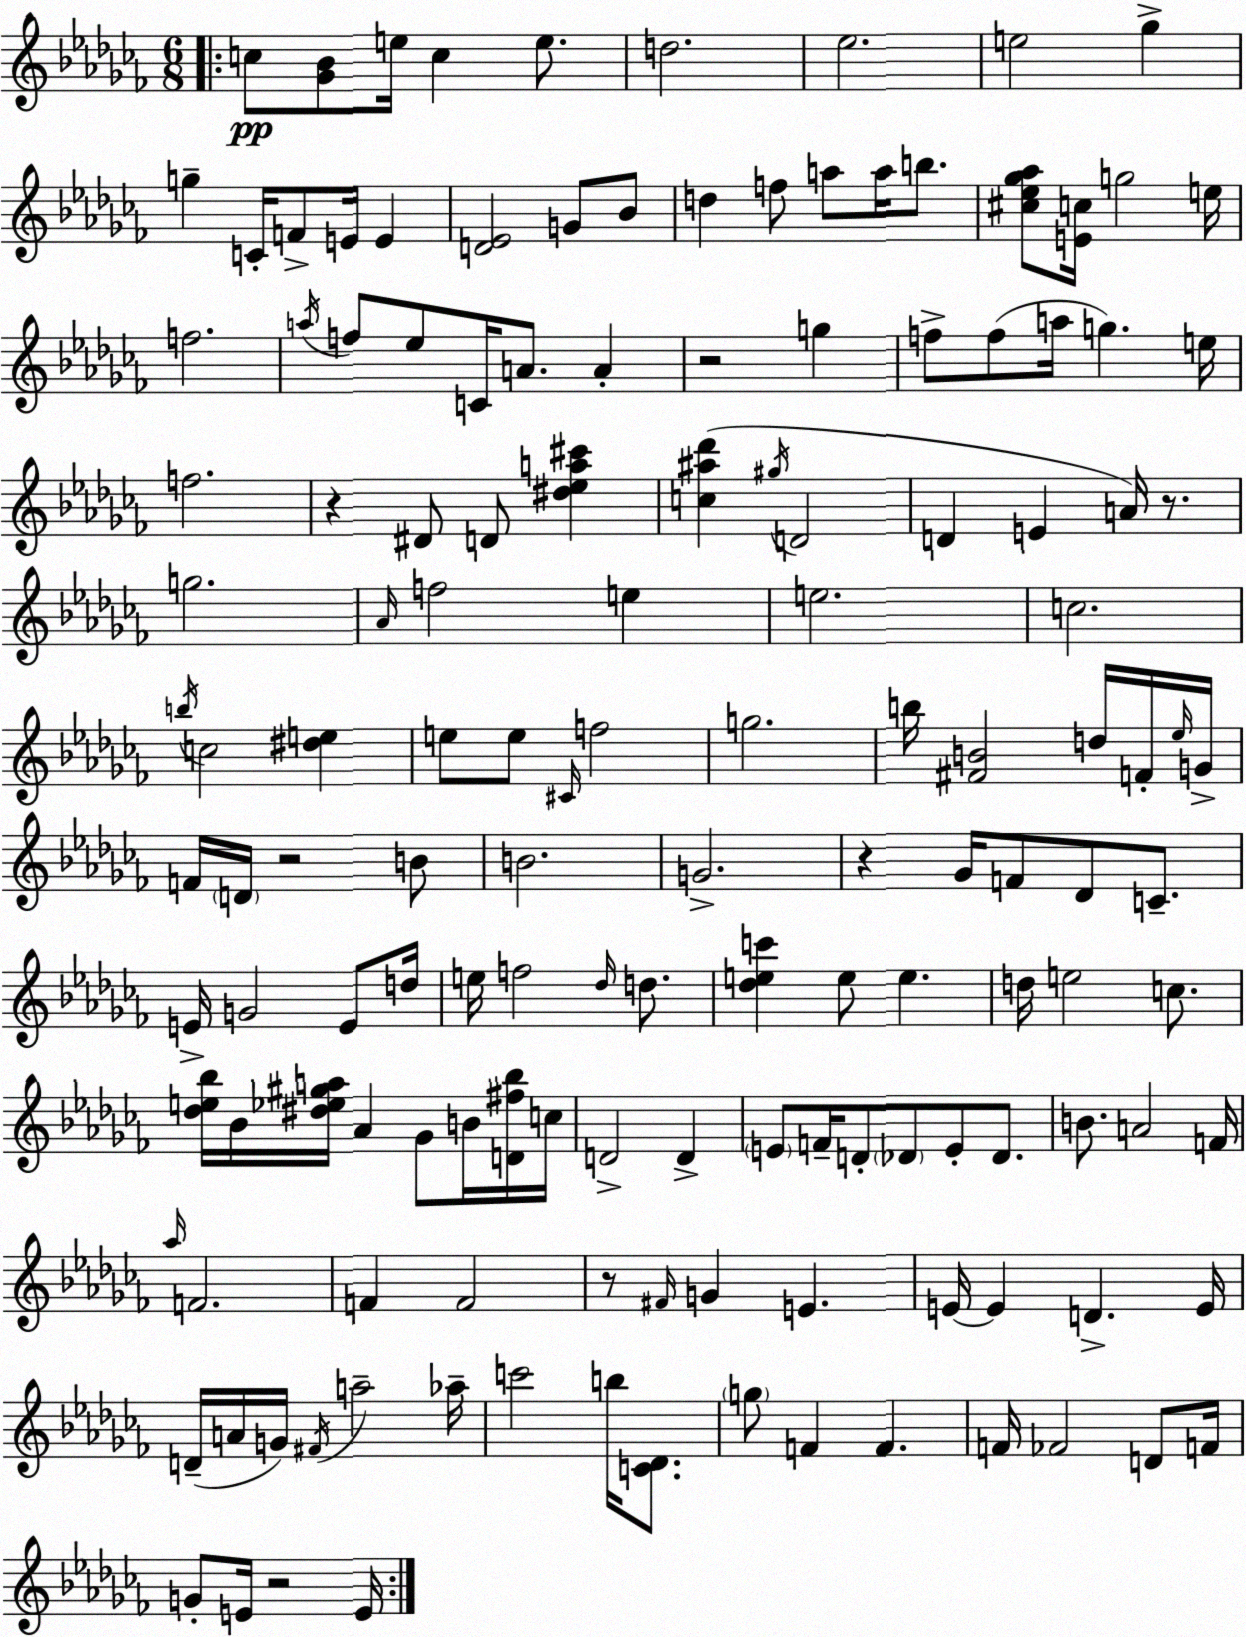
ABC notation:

X:1
T:
M:6/8
L:1/8
K:Abm
|: !pp!=c [GB] =e/2 =c2 =e3/2 | =d6 | e6 | =e4 !accent!g2 |
!tenuto!=g2 .=C/2 !accent!=F =E/2 =E2 | [=DE]4 =G B | =d2 =f =a =a/2 =b3/2 | [^cega] [=E=c]/2 =g4 =e/2 |
=f6 | {/=a/2} =f e =C/2 =A3/2 .=A2 | z4 =g2 | !accent!=f (=f =a/2 =g3) =e/2 |
=f6 | z2 ^D =D [^de=a^c']2 | ([=c^ad']2 {/^g/2} =D4 | =D2 =E2 =A/2) z3/2 |
=g6 | {A/2} =f4 =e2 | =e6 | =c6 |
{/=b/2} =c4 [^d=e]2 | =e =e {^C/2} =f4 | =g6 | =b/2 [^F=B]4 =d/2 .=F/2 {e/2} !accent!=G/2 |
=F/2 =D/2 z4 =B | =B6 | !accent!=G6 | z2 G/2 =F D !tenuto!=C3/2 |
!accent!=E/2 =G4 =E =d/2 | =e/2 =f4 {d/2} =d3/2 | [d=e=c']2 =e =e3 | =d/2 =e4 =c3/2 |
[d=eb]/2 B/2 [^d_e^g=a]/2 _A2 _G =B/2 [=D^f_b]/2 =c/2 | !accent!=D4 !accent!=D2 | =E !tenuto!=F/2 .=D _D .=E _D3/2 | =B3/2 =A4 =F/2 |
{a/2} =F6 | =F2 =F4 | z {^F/2} =G2 =E3 | =E/2- =E2 !accent!=D3 =E/2 |
(!tenuto!=D/2 =A/2 =G/2) {/^F/2} !tenuto!=a4 !tenuto!_a/2 | =c'4 =b/2 [=CD]3/2 | =g =F2 =F3 | =F/2 _F4 =D =F/2 |
.=G =E/2 z4 =E/2 :|